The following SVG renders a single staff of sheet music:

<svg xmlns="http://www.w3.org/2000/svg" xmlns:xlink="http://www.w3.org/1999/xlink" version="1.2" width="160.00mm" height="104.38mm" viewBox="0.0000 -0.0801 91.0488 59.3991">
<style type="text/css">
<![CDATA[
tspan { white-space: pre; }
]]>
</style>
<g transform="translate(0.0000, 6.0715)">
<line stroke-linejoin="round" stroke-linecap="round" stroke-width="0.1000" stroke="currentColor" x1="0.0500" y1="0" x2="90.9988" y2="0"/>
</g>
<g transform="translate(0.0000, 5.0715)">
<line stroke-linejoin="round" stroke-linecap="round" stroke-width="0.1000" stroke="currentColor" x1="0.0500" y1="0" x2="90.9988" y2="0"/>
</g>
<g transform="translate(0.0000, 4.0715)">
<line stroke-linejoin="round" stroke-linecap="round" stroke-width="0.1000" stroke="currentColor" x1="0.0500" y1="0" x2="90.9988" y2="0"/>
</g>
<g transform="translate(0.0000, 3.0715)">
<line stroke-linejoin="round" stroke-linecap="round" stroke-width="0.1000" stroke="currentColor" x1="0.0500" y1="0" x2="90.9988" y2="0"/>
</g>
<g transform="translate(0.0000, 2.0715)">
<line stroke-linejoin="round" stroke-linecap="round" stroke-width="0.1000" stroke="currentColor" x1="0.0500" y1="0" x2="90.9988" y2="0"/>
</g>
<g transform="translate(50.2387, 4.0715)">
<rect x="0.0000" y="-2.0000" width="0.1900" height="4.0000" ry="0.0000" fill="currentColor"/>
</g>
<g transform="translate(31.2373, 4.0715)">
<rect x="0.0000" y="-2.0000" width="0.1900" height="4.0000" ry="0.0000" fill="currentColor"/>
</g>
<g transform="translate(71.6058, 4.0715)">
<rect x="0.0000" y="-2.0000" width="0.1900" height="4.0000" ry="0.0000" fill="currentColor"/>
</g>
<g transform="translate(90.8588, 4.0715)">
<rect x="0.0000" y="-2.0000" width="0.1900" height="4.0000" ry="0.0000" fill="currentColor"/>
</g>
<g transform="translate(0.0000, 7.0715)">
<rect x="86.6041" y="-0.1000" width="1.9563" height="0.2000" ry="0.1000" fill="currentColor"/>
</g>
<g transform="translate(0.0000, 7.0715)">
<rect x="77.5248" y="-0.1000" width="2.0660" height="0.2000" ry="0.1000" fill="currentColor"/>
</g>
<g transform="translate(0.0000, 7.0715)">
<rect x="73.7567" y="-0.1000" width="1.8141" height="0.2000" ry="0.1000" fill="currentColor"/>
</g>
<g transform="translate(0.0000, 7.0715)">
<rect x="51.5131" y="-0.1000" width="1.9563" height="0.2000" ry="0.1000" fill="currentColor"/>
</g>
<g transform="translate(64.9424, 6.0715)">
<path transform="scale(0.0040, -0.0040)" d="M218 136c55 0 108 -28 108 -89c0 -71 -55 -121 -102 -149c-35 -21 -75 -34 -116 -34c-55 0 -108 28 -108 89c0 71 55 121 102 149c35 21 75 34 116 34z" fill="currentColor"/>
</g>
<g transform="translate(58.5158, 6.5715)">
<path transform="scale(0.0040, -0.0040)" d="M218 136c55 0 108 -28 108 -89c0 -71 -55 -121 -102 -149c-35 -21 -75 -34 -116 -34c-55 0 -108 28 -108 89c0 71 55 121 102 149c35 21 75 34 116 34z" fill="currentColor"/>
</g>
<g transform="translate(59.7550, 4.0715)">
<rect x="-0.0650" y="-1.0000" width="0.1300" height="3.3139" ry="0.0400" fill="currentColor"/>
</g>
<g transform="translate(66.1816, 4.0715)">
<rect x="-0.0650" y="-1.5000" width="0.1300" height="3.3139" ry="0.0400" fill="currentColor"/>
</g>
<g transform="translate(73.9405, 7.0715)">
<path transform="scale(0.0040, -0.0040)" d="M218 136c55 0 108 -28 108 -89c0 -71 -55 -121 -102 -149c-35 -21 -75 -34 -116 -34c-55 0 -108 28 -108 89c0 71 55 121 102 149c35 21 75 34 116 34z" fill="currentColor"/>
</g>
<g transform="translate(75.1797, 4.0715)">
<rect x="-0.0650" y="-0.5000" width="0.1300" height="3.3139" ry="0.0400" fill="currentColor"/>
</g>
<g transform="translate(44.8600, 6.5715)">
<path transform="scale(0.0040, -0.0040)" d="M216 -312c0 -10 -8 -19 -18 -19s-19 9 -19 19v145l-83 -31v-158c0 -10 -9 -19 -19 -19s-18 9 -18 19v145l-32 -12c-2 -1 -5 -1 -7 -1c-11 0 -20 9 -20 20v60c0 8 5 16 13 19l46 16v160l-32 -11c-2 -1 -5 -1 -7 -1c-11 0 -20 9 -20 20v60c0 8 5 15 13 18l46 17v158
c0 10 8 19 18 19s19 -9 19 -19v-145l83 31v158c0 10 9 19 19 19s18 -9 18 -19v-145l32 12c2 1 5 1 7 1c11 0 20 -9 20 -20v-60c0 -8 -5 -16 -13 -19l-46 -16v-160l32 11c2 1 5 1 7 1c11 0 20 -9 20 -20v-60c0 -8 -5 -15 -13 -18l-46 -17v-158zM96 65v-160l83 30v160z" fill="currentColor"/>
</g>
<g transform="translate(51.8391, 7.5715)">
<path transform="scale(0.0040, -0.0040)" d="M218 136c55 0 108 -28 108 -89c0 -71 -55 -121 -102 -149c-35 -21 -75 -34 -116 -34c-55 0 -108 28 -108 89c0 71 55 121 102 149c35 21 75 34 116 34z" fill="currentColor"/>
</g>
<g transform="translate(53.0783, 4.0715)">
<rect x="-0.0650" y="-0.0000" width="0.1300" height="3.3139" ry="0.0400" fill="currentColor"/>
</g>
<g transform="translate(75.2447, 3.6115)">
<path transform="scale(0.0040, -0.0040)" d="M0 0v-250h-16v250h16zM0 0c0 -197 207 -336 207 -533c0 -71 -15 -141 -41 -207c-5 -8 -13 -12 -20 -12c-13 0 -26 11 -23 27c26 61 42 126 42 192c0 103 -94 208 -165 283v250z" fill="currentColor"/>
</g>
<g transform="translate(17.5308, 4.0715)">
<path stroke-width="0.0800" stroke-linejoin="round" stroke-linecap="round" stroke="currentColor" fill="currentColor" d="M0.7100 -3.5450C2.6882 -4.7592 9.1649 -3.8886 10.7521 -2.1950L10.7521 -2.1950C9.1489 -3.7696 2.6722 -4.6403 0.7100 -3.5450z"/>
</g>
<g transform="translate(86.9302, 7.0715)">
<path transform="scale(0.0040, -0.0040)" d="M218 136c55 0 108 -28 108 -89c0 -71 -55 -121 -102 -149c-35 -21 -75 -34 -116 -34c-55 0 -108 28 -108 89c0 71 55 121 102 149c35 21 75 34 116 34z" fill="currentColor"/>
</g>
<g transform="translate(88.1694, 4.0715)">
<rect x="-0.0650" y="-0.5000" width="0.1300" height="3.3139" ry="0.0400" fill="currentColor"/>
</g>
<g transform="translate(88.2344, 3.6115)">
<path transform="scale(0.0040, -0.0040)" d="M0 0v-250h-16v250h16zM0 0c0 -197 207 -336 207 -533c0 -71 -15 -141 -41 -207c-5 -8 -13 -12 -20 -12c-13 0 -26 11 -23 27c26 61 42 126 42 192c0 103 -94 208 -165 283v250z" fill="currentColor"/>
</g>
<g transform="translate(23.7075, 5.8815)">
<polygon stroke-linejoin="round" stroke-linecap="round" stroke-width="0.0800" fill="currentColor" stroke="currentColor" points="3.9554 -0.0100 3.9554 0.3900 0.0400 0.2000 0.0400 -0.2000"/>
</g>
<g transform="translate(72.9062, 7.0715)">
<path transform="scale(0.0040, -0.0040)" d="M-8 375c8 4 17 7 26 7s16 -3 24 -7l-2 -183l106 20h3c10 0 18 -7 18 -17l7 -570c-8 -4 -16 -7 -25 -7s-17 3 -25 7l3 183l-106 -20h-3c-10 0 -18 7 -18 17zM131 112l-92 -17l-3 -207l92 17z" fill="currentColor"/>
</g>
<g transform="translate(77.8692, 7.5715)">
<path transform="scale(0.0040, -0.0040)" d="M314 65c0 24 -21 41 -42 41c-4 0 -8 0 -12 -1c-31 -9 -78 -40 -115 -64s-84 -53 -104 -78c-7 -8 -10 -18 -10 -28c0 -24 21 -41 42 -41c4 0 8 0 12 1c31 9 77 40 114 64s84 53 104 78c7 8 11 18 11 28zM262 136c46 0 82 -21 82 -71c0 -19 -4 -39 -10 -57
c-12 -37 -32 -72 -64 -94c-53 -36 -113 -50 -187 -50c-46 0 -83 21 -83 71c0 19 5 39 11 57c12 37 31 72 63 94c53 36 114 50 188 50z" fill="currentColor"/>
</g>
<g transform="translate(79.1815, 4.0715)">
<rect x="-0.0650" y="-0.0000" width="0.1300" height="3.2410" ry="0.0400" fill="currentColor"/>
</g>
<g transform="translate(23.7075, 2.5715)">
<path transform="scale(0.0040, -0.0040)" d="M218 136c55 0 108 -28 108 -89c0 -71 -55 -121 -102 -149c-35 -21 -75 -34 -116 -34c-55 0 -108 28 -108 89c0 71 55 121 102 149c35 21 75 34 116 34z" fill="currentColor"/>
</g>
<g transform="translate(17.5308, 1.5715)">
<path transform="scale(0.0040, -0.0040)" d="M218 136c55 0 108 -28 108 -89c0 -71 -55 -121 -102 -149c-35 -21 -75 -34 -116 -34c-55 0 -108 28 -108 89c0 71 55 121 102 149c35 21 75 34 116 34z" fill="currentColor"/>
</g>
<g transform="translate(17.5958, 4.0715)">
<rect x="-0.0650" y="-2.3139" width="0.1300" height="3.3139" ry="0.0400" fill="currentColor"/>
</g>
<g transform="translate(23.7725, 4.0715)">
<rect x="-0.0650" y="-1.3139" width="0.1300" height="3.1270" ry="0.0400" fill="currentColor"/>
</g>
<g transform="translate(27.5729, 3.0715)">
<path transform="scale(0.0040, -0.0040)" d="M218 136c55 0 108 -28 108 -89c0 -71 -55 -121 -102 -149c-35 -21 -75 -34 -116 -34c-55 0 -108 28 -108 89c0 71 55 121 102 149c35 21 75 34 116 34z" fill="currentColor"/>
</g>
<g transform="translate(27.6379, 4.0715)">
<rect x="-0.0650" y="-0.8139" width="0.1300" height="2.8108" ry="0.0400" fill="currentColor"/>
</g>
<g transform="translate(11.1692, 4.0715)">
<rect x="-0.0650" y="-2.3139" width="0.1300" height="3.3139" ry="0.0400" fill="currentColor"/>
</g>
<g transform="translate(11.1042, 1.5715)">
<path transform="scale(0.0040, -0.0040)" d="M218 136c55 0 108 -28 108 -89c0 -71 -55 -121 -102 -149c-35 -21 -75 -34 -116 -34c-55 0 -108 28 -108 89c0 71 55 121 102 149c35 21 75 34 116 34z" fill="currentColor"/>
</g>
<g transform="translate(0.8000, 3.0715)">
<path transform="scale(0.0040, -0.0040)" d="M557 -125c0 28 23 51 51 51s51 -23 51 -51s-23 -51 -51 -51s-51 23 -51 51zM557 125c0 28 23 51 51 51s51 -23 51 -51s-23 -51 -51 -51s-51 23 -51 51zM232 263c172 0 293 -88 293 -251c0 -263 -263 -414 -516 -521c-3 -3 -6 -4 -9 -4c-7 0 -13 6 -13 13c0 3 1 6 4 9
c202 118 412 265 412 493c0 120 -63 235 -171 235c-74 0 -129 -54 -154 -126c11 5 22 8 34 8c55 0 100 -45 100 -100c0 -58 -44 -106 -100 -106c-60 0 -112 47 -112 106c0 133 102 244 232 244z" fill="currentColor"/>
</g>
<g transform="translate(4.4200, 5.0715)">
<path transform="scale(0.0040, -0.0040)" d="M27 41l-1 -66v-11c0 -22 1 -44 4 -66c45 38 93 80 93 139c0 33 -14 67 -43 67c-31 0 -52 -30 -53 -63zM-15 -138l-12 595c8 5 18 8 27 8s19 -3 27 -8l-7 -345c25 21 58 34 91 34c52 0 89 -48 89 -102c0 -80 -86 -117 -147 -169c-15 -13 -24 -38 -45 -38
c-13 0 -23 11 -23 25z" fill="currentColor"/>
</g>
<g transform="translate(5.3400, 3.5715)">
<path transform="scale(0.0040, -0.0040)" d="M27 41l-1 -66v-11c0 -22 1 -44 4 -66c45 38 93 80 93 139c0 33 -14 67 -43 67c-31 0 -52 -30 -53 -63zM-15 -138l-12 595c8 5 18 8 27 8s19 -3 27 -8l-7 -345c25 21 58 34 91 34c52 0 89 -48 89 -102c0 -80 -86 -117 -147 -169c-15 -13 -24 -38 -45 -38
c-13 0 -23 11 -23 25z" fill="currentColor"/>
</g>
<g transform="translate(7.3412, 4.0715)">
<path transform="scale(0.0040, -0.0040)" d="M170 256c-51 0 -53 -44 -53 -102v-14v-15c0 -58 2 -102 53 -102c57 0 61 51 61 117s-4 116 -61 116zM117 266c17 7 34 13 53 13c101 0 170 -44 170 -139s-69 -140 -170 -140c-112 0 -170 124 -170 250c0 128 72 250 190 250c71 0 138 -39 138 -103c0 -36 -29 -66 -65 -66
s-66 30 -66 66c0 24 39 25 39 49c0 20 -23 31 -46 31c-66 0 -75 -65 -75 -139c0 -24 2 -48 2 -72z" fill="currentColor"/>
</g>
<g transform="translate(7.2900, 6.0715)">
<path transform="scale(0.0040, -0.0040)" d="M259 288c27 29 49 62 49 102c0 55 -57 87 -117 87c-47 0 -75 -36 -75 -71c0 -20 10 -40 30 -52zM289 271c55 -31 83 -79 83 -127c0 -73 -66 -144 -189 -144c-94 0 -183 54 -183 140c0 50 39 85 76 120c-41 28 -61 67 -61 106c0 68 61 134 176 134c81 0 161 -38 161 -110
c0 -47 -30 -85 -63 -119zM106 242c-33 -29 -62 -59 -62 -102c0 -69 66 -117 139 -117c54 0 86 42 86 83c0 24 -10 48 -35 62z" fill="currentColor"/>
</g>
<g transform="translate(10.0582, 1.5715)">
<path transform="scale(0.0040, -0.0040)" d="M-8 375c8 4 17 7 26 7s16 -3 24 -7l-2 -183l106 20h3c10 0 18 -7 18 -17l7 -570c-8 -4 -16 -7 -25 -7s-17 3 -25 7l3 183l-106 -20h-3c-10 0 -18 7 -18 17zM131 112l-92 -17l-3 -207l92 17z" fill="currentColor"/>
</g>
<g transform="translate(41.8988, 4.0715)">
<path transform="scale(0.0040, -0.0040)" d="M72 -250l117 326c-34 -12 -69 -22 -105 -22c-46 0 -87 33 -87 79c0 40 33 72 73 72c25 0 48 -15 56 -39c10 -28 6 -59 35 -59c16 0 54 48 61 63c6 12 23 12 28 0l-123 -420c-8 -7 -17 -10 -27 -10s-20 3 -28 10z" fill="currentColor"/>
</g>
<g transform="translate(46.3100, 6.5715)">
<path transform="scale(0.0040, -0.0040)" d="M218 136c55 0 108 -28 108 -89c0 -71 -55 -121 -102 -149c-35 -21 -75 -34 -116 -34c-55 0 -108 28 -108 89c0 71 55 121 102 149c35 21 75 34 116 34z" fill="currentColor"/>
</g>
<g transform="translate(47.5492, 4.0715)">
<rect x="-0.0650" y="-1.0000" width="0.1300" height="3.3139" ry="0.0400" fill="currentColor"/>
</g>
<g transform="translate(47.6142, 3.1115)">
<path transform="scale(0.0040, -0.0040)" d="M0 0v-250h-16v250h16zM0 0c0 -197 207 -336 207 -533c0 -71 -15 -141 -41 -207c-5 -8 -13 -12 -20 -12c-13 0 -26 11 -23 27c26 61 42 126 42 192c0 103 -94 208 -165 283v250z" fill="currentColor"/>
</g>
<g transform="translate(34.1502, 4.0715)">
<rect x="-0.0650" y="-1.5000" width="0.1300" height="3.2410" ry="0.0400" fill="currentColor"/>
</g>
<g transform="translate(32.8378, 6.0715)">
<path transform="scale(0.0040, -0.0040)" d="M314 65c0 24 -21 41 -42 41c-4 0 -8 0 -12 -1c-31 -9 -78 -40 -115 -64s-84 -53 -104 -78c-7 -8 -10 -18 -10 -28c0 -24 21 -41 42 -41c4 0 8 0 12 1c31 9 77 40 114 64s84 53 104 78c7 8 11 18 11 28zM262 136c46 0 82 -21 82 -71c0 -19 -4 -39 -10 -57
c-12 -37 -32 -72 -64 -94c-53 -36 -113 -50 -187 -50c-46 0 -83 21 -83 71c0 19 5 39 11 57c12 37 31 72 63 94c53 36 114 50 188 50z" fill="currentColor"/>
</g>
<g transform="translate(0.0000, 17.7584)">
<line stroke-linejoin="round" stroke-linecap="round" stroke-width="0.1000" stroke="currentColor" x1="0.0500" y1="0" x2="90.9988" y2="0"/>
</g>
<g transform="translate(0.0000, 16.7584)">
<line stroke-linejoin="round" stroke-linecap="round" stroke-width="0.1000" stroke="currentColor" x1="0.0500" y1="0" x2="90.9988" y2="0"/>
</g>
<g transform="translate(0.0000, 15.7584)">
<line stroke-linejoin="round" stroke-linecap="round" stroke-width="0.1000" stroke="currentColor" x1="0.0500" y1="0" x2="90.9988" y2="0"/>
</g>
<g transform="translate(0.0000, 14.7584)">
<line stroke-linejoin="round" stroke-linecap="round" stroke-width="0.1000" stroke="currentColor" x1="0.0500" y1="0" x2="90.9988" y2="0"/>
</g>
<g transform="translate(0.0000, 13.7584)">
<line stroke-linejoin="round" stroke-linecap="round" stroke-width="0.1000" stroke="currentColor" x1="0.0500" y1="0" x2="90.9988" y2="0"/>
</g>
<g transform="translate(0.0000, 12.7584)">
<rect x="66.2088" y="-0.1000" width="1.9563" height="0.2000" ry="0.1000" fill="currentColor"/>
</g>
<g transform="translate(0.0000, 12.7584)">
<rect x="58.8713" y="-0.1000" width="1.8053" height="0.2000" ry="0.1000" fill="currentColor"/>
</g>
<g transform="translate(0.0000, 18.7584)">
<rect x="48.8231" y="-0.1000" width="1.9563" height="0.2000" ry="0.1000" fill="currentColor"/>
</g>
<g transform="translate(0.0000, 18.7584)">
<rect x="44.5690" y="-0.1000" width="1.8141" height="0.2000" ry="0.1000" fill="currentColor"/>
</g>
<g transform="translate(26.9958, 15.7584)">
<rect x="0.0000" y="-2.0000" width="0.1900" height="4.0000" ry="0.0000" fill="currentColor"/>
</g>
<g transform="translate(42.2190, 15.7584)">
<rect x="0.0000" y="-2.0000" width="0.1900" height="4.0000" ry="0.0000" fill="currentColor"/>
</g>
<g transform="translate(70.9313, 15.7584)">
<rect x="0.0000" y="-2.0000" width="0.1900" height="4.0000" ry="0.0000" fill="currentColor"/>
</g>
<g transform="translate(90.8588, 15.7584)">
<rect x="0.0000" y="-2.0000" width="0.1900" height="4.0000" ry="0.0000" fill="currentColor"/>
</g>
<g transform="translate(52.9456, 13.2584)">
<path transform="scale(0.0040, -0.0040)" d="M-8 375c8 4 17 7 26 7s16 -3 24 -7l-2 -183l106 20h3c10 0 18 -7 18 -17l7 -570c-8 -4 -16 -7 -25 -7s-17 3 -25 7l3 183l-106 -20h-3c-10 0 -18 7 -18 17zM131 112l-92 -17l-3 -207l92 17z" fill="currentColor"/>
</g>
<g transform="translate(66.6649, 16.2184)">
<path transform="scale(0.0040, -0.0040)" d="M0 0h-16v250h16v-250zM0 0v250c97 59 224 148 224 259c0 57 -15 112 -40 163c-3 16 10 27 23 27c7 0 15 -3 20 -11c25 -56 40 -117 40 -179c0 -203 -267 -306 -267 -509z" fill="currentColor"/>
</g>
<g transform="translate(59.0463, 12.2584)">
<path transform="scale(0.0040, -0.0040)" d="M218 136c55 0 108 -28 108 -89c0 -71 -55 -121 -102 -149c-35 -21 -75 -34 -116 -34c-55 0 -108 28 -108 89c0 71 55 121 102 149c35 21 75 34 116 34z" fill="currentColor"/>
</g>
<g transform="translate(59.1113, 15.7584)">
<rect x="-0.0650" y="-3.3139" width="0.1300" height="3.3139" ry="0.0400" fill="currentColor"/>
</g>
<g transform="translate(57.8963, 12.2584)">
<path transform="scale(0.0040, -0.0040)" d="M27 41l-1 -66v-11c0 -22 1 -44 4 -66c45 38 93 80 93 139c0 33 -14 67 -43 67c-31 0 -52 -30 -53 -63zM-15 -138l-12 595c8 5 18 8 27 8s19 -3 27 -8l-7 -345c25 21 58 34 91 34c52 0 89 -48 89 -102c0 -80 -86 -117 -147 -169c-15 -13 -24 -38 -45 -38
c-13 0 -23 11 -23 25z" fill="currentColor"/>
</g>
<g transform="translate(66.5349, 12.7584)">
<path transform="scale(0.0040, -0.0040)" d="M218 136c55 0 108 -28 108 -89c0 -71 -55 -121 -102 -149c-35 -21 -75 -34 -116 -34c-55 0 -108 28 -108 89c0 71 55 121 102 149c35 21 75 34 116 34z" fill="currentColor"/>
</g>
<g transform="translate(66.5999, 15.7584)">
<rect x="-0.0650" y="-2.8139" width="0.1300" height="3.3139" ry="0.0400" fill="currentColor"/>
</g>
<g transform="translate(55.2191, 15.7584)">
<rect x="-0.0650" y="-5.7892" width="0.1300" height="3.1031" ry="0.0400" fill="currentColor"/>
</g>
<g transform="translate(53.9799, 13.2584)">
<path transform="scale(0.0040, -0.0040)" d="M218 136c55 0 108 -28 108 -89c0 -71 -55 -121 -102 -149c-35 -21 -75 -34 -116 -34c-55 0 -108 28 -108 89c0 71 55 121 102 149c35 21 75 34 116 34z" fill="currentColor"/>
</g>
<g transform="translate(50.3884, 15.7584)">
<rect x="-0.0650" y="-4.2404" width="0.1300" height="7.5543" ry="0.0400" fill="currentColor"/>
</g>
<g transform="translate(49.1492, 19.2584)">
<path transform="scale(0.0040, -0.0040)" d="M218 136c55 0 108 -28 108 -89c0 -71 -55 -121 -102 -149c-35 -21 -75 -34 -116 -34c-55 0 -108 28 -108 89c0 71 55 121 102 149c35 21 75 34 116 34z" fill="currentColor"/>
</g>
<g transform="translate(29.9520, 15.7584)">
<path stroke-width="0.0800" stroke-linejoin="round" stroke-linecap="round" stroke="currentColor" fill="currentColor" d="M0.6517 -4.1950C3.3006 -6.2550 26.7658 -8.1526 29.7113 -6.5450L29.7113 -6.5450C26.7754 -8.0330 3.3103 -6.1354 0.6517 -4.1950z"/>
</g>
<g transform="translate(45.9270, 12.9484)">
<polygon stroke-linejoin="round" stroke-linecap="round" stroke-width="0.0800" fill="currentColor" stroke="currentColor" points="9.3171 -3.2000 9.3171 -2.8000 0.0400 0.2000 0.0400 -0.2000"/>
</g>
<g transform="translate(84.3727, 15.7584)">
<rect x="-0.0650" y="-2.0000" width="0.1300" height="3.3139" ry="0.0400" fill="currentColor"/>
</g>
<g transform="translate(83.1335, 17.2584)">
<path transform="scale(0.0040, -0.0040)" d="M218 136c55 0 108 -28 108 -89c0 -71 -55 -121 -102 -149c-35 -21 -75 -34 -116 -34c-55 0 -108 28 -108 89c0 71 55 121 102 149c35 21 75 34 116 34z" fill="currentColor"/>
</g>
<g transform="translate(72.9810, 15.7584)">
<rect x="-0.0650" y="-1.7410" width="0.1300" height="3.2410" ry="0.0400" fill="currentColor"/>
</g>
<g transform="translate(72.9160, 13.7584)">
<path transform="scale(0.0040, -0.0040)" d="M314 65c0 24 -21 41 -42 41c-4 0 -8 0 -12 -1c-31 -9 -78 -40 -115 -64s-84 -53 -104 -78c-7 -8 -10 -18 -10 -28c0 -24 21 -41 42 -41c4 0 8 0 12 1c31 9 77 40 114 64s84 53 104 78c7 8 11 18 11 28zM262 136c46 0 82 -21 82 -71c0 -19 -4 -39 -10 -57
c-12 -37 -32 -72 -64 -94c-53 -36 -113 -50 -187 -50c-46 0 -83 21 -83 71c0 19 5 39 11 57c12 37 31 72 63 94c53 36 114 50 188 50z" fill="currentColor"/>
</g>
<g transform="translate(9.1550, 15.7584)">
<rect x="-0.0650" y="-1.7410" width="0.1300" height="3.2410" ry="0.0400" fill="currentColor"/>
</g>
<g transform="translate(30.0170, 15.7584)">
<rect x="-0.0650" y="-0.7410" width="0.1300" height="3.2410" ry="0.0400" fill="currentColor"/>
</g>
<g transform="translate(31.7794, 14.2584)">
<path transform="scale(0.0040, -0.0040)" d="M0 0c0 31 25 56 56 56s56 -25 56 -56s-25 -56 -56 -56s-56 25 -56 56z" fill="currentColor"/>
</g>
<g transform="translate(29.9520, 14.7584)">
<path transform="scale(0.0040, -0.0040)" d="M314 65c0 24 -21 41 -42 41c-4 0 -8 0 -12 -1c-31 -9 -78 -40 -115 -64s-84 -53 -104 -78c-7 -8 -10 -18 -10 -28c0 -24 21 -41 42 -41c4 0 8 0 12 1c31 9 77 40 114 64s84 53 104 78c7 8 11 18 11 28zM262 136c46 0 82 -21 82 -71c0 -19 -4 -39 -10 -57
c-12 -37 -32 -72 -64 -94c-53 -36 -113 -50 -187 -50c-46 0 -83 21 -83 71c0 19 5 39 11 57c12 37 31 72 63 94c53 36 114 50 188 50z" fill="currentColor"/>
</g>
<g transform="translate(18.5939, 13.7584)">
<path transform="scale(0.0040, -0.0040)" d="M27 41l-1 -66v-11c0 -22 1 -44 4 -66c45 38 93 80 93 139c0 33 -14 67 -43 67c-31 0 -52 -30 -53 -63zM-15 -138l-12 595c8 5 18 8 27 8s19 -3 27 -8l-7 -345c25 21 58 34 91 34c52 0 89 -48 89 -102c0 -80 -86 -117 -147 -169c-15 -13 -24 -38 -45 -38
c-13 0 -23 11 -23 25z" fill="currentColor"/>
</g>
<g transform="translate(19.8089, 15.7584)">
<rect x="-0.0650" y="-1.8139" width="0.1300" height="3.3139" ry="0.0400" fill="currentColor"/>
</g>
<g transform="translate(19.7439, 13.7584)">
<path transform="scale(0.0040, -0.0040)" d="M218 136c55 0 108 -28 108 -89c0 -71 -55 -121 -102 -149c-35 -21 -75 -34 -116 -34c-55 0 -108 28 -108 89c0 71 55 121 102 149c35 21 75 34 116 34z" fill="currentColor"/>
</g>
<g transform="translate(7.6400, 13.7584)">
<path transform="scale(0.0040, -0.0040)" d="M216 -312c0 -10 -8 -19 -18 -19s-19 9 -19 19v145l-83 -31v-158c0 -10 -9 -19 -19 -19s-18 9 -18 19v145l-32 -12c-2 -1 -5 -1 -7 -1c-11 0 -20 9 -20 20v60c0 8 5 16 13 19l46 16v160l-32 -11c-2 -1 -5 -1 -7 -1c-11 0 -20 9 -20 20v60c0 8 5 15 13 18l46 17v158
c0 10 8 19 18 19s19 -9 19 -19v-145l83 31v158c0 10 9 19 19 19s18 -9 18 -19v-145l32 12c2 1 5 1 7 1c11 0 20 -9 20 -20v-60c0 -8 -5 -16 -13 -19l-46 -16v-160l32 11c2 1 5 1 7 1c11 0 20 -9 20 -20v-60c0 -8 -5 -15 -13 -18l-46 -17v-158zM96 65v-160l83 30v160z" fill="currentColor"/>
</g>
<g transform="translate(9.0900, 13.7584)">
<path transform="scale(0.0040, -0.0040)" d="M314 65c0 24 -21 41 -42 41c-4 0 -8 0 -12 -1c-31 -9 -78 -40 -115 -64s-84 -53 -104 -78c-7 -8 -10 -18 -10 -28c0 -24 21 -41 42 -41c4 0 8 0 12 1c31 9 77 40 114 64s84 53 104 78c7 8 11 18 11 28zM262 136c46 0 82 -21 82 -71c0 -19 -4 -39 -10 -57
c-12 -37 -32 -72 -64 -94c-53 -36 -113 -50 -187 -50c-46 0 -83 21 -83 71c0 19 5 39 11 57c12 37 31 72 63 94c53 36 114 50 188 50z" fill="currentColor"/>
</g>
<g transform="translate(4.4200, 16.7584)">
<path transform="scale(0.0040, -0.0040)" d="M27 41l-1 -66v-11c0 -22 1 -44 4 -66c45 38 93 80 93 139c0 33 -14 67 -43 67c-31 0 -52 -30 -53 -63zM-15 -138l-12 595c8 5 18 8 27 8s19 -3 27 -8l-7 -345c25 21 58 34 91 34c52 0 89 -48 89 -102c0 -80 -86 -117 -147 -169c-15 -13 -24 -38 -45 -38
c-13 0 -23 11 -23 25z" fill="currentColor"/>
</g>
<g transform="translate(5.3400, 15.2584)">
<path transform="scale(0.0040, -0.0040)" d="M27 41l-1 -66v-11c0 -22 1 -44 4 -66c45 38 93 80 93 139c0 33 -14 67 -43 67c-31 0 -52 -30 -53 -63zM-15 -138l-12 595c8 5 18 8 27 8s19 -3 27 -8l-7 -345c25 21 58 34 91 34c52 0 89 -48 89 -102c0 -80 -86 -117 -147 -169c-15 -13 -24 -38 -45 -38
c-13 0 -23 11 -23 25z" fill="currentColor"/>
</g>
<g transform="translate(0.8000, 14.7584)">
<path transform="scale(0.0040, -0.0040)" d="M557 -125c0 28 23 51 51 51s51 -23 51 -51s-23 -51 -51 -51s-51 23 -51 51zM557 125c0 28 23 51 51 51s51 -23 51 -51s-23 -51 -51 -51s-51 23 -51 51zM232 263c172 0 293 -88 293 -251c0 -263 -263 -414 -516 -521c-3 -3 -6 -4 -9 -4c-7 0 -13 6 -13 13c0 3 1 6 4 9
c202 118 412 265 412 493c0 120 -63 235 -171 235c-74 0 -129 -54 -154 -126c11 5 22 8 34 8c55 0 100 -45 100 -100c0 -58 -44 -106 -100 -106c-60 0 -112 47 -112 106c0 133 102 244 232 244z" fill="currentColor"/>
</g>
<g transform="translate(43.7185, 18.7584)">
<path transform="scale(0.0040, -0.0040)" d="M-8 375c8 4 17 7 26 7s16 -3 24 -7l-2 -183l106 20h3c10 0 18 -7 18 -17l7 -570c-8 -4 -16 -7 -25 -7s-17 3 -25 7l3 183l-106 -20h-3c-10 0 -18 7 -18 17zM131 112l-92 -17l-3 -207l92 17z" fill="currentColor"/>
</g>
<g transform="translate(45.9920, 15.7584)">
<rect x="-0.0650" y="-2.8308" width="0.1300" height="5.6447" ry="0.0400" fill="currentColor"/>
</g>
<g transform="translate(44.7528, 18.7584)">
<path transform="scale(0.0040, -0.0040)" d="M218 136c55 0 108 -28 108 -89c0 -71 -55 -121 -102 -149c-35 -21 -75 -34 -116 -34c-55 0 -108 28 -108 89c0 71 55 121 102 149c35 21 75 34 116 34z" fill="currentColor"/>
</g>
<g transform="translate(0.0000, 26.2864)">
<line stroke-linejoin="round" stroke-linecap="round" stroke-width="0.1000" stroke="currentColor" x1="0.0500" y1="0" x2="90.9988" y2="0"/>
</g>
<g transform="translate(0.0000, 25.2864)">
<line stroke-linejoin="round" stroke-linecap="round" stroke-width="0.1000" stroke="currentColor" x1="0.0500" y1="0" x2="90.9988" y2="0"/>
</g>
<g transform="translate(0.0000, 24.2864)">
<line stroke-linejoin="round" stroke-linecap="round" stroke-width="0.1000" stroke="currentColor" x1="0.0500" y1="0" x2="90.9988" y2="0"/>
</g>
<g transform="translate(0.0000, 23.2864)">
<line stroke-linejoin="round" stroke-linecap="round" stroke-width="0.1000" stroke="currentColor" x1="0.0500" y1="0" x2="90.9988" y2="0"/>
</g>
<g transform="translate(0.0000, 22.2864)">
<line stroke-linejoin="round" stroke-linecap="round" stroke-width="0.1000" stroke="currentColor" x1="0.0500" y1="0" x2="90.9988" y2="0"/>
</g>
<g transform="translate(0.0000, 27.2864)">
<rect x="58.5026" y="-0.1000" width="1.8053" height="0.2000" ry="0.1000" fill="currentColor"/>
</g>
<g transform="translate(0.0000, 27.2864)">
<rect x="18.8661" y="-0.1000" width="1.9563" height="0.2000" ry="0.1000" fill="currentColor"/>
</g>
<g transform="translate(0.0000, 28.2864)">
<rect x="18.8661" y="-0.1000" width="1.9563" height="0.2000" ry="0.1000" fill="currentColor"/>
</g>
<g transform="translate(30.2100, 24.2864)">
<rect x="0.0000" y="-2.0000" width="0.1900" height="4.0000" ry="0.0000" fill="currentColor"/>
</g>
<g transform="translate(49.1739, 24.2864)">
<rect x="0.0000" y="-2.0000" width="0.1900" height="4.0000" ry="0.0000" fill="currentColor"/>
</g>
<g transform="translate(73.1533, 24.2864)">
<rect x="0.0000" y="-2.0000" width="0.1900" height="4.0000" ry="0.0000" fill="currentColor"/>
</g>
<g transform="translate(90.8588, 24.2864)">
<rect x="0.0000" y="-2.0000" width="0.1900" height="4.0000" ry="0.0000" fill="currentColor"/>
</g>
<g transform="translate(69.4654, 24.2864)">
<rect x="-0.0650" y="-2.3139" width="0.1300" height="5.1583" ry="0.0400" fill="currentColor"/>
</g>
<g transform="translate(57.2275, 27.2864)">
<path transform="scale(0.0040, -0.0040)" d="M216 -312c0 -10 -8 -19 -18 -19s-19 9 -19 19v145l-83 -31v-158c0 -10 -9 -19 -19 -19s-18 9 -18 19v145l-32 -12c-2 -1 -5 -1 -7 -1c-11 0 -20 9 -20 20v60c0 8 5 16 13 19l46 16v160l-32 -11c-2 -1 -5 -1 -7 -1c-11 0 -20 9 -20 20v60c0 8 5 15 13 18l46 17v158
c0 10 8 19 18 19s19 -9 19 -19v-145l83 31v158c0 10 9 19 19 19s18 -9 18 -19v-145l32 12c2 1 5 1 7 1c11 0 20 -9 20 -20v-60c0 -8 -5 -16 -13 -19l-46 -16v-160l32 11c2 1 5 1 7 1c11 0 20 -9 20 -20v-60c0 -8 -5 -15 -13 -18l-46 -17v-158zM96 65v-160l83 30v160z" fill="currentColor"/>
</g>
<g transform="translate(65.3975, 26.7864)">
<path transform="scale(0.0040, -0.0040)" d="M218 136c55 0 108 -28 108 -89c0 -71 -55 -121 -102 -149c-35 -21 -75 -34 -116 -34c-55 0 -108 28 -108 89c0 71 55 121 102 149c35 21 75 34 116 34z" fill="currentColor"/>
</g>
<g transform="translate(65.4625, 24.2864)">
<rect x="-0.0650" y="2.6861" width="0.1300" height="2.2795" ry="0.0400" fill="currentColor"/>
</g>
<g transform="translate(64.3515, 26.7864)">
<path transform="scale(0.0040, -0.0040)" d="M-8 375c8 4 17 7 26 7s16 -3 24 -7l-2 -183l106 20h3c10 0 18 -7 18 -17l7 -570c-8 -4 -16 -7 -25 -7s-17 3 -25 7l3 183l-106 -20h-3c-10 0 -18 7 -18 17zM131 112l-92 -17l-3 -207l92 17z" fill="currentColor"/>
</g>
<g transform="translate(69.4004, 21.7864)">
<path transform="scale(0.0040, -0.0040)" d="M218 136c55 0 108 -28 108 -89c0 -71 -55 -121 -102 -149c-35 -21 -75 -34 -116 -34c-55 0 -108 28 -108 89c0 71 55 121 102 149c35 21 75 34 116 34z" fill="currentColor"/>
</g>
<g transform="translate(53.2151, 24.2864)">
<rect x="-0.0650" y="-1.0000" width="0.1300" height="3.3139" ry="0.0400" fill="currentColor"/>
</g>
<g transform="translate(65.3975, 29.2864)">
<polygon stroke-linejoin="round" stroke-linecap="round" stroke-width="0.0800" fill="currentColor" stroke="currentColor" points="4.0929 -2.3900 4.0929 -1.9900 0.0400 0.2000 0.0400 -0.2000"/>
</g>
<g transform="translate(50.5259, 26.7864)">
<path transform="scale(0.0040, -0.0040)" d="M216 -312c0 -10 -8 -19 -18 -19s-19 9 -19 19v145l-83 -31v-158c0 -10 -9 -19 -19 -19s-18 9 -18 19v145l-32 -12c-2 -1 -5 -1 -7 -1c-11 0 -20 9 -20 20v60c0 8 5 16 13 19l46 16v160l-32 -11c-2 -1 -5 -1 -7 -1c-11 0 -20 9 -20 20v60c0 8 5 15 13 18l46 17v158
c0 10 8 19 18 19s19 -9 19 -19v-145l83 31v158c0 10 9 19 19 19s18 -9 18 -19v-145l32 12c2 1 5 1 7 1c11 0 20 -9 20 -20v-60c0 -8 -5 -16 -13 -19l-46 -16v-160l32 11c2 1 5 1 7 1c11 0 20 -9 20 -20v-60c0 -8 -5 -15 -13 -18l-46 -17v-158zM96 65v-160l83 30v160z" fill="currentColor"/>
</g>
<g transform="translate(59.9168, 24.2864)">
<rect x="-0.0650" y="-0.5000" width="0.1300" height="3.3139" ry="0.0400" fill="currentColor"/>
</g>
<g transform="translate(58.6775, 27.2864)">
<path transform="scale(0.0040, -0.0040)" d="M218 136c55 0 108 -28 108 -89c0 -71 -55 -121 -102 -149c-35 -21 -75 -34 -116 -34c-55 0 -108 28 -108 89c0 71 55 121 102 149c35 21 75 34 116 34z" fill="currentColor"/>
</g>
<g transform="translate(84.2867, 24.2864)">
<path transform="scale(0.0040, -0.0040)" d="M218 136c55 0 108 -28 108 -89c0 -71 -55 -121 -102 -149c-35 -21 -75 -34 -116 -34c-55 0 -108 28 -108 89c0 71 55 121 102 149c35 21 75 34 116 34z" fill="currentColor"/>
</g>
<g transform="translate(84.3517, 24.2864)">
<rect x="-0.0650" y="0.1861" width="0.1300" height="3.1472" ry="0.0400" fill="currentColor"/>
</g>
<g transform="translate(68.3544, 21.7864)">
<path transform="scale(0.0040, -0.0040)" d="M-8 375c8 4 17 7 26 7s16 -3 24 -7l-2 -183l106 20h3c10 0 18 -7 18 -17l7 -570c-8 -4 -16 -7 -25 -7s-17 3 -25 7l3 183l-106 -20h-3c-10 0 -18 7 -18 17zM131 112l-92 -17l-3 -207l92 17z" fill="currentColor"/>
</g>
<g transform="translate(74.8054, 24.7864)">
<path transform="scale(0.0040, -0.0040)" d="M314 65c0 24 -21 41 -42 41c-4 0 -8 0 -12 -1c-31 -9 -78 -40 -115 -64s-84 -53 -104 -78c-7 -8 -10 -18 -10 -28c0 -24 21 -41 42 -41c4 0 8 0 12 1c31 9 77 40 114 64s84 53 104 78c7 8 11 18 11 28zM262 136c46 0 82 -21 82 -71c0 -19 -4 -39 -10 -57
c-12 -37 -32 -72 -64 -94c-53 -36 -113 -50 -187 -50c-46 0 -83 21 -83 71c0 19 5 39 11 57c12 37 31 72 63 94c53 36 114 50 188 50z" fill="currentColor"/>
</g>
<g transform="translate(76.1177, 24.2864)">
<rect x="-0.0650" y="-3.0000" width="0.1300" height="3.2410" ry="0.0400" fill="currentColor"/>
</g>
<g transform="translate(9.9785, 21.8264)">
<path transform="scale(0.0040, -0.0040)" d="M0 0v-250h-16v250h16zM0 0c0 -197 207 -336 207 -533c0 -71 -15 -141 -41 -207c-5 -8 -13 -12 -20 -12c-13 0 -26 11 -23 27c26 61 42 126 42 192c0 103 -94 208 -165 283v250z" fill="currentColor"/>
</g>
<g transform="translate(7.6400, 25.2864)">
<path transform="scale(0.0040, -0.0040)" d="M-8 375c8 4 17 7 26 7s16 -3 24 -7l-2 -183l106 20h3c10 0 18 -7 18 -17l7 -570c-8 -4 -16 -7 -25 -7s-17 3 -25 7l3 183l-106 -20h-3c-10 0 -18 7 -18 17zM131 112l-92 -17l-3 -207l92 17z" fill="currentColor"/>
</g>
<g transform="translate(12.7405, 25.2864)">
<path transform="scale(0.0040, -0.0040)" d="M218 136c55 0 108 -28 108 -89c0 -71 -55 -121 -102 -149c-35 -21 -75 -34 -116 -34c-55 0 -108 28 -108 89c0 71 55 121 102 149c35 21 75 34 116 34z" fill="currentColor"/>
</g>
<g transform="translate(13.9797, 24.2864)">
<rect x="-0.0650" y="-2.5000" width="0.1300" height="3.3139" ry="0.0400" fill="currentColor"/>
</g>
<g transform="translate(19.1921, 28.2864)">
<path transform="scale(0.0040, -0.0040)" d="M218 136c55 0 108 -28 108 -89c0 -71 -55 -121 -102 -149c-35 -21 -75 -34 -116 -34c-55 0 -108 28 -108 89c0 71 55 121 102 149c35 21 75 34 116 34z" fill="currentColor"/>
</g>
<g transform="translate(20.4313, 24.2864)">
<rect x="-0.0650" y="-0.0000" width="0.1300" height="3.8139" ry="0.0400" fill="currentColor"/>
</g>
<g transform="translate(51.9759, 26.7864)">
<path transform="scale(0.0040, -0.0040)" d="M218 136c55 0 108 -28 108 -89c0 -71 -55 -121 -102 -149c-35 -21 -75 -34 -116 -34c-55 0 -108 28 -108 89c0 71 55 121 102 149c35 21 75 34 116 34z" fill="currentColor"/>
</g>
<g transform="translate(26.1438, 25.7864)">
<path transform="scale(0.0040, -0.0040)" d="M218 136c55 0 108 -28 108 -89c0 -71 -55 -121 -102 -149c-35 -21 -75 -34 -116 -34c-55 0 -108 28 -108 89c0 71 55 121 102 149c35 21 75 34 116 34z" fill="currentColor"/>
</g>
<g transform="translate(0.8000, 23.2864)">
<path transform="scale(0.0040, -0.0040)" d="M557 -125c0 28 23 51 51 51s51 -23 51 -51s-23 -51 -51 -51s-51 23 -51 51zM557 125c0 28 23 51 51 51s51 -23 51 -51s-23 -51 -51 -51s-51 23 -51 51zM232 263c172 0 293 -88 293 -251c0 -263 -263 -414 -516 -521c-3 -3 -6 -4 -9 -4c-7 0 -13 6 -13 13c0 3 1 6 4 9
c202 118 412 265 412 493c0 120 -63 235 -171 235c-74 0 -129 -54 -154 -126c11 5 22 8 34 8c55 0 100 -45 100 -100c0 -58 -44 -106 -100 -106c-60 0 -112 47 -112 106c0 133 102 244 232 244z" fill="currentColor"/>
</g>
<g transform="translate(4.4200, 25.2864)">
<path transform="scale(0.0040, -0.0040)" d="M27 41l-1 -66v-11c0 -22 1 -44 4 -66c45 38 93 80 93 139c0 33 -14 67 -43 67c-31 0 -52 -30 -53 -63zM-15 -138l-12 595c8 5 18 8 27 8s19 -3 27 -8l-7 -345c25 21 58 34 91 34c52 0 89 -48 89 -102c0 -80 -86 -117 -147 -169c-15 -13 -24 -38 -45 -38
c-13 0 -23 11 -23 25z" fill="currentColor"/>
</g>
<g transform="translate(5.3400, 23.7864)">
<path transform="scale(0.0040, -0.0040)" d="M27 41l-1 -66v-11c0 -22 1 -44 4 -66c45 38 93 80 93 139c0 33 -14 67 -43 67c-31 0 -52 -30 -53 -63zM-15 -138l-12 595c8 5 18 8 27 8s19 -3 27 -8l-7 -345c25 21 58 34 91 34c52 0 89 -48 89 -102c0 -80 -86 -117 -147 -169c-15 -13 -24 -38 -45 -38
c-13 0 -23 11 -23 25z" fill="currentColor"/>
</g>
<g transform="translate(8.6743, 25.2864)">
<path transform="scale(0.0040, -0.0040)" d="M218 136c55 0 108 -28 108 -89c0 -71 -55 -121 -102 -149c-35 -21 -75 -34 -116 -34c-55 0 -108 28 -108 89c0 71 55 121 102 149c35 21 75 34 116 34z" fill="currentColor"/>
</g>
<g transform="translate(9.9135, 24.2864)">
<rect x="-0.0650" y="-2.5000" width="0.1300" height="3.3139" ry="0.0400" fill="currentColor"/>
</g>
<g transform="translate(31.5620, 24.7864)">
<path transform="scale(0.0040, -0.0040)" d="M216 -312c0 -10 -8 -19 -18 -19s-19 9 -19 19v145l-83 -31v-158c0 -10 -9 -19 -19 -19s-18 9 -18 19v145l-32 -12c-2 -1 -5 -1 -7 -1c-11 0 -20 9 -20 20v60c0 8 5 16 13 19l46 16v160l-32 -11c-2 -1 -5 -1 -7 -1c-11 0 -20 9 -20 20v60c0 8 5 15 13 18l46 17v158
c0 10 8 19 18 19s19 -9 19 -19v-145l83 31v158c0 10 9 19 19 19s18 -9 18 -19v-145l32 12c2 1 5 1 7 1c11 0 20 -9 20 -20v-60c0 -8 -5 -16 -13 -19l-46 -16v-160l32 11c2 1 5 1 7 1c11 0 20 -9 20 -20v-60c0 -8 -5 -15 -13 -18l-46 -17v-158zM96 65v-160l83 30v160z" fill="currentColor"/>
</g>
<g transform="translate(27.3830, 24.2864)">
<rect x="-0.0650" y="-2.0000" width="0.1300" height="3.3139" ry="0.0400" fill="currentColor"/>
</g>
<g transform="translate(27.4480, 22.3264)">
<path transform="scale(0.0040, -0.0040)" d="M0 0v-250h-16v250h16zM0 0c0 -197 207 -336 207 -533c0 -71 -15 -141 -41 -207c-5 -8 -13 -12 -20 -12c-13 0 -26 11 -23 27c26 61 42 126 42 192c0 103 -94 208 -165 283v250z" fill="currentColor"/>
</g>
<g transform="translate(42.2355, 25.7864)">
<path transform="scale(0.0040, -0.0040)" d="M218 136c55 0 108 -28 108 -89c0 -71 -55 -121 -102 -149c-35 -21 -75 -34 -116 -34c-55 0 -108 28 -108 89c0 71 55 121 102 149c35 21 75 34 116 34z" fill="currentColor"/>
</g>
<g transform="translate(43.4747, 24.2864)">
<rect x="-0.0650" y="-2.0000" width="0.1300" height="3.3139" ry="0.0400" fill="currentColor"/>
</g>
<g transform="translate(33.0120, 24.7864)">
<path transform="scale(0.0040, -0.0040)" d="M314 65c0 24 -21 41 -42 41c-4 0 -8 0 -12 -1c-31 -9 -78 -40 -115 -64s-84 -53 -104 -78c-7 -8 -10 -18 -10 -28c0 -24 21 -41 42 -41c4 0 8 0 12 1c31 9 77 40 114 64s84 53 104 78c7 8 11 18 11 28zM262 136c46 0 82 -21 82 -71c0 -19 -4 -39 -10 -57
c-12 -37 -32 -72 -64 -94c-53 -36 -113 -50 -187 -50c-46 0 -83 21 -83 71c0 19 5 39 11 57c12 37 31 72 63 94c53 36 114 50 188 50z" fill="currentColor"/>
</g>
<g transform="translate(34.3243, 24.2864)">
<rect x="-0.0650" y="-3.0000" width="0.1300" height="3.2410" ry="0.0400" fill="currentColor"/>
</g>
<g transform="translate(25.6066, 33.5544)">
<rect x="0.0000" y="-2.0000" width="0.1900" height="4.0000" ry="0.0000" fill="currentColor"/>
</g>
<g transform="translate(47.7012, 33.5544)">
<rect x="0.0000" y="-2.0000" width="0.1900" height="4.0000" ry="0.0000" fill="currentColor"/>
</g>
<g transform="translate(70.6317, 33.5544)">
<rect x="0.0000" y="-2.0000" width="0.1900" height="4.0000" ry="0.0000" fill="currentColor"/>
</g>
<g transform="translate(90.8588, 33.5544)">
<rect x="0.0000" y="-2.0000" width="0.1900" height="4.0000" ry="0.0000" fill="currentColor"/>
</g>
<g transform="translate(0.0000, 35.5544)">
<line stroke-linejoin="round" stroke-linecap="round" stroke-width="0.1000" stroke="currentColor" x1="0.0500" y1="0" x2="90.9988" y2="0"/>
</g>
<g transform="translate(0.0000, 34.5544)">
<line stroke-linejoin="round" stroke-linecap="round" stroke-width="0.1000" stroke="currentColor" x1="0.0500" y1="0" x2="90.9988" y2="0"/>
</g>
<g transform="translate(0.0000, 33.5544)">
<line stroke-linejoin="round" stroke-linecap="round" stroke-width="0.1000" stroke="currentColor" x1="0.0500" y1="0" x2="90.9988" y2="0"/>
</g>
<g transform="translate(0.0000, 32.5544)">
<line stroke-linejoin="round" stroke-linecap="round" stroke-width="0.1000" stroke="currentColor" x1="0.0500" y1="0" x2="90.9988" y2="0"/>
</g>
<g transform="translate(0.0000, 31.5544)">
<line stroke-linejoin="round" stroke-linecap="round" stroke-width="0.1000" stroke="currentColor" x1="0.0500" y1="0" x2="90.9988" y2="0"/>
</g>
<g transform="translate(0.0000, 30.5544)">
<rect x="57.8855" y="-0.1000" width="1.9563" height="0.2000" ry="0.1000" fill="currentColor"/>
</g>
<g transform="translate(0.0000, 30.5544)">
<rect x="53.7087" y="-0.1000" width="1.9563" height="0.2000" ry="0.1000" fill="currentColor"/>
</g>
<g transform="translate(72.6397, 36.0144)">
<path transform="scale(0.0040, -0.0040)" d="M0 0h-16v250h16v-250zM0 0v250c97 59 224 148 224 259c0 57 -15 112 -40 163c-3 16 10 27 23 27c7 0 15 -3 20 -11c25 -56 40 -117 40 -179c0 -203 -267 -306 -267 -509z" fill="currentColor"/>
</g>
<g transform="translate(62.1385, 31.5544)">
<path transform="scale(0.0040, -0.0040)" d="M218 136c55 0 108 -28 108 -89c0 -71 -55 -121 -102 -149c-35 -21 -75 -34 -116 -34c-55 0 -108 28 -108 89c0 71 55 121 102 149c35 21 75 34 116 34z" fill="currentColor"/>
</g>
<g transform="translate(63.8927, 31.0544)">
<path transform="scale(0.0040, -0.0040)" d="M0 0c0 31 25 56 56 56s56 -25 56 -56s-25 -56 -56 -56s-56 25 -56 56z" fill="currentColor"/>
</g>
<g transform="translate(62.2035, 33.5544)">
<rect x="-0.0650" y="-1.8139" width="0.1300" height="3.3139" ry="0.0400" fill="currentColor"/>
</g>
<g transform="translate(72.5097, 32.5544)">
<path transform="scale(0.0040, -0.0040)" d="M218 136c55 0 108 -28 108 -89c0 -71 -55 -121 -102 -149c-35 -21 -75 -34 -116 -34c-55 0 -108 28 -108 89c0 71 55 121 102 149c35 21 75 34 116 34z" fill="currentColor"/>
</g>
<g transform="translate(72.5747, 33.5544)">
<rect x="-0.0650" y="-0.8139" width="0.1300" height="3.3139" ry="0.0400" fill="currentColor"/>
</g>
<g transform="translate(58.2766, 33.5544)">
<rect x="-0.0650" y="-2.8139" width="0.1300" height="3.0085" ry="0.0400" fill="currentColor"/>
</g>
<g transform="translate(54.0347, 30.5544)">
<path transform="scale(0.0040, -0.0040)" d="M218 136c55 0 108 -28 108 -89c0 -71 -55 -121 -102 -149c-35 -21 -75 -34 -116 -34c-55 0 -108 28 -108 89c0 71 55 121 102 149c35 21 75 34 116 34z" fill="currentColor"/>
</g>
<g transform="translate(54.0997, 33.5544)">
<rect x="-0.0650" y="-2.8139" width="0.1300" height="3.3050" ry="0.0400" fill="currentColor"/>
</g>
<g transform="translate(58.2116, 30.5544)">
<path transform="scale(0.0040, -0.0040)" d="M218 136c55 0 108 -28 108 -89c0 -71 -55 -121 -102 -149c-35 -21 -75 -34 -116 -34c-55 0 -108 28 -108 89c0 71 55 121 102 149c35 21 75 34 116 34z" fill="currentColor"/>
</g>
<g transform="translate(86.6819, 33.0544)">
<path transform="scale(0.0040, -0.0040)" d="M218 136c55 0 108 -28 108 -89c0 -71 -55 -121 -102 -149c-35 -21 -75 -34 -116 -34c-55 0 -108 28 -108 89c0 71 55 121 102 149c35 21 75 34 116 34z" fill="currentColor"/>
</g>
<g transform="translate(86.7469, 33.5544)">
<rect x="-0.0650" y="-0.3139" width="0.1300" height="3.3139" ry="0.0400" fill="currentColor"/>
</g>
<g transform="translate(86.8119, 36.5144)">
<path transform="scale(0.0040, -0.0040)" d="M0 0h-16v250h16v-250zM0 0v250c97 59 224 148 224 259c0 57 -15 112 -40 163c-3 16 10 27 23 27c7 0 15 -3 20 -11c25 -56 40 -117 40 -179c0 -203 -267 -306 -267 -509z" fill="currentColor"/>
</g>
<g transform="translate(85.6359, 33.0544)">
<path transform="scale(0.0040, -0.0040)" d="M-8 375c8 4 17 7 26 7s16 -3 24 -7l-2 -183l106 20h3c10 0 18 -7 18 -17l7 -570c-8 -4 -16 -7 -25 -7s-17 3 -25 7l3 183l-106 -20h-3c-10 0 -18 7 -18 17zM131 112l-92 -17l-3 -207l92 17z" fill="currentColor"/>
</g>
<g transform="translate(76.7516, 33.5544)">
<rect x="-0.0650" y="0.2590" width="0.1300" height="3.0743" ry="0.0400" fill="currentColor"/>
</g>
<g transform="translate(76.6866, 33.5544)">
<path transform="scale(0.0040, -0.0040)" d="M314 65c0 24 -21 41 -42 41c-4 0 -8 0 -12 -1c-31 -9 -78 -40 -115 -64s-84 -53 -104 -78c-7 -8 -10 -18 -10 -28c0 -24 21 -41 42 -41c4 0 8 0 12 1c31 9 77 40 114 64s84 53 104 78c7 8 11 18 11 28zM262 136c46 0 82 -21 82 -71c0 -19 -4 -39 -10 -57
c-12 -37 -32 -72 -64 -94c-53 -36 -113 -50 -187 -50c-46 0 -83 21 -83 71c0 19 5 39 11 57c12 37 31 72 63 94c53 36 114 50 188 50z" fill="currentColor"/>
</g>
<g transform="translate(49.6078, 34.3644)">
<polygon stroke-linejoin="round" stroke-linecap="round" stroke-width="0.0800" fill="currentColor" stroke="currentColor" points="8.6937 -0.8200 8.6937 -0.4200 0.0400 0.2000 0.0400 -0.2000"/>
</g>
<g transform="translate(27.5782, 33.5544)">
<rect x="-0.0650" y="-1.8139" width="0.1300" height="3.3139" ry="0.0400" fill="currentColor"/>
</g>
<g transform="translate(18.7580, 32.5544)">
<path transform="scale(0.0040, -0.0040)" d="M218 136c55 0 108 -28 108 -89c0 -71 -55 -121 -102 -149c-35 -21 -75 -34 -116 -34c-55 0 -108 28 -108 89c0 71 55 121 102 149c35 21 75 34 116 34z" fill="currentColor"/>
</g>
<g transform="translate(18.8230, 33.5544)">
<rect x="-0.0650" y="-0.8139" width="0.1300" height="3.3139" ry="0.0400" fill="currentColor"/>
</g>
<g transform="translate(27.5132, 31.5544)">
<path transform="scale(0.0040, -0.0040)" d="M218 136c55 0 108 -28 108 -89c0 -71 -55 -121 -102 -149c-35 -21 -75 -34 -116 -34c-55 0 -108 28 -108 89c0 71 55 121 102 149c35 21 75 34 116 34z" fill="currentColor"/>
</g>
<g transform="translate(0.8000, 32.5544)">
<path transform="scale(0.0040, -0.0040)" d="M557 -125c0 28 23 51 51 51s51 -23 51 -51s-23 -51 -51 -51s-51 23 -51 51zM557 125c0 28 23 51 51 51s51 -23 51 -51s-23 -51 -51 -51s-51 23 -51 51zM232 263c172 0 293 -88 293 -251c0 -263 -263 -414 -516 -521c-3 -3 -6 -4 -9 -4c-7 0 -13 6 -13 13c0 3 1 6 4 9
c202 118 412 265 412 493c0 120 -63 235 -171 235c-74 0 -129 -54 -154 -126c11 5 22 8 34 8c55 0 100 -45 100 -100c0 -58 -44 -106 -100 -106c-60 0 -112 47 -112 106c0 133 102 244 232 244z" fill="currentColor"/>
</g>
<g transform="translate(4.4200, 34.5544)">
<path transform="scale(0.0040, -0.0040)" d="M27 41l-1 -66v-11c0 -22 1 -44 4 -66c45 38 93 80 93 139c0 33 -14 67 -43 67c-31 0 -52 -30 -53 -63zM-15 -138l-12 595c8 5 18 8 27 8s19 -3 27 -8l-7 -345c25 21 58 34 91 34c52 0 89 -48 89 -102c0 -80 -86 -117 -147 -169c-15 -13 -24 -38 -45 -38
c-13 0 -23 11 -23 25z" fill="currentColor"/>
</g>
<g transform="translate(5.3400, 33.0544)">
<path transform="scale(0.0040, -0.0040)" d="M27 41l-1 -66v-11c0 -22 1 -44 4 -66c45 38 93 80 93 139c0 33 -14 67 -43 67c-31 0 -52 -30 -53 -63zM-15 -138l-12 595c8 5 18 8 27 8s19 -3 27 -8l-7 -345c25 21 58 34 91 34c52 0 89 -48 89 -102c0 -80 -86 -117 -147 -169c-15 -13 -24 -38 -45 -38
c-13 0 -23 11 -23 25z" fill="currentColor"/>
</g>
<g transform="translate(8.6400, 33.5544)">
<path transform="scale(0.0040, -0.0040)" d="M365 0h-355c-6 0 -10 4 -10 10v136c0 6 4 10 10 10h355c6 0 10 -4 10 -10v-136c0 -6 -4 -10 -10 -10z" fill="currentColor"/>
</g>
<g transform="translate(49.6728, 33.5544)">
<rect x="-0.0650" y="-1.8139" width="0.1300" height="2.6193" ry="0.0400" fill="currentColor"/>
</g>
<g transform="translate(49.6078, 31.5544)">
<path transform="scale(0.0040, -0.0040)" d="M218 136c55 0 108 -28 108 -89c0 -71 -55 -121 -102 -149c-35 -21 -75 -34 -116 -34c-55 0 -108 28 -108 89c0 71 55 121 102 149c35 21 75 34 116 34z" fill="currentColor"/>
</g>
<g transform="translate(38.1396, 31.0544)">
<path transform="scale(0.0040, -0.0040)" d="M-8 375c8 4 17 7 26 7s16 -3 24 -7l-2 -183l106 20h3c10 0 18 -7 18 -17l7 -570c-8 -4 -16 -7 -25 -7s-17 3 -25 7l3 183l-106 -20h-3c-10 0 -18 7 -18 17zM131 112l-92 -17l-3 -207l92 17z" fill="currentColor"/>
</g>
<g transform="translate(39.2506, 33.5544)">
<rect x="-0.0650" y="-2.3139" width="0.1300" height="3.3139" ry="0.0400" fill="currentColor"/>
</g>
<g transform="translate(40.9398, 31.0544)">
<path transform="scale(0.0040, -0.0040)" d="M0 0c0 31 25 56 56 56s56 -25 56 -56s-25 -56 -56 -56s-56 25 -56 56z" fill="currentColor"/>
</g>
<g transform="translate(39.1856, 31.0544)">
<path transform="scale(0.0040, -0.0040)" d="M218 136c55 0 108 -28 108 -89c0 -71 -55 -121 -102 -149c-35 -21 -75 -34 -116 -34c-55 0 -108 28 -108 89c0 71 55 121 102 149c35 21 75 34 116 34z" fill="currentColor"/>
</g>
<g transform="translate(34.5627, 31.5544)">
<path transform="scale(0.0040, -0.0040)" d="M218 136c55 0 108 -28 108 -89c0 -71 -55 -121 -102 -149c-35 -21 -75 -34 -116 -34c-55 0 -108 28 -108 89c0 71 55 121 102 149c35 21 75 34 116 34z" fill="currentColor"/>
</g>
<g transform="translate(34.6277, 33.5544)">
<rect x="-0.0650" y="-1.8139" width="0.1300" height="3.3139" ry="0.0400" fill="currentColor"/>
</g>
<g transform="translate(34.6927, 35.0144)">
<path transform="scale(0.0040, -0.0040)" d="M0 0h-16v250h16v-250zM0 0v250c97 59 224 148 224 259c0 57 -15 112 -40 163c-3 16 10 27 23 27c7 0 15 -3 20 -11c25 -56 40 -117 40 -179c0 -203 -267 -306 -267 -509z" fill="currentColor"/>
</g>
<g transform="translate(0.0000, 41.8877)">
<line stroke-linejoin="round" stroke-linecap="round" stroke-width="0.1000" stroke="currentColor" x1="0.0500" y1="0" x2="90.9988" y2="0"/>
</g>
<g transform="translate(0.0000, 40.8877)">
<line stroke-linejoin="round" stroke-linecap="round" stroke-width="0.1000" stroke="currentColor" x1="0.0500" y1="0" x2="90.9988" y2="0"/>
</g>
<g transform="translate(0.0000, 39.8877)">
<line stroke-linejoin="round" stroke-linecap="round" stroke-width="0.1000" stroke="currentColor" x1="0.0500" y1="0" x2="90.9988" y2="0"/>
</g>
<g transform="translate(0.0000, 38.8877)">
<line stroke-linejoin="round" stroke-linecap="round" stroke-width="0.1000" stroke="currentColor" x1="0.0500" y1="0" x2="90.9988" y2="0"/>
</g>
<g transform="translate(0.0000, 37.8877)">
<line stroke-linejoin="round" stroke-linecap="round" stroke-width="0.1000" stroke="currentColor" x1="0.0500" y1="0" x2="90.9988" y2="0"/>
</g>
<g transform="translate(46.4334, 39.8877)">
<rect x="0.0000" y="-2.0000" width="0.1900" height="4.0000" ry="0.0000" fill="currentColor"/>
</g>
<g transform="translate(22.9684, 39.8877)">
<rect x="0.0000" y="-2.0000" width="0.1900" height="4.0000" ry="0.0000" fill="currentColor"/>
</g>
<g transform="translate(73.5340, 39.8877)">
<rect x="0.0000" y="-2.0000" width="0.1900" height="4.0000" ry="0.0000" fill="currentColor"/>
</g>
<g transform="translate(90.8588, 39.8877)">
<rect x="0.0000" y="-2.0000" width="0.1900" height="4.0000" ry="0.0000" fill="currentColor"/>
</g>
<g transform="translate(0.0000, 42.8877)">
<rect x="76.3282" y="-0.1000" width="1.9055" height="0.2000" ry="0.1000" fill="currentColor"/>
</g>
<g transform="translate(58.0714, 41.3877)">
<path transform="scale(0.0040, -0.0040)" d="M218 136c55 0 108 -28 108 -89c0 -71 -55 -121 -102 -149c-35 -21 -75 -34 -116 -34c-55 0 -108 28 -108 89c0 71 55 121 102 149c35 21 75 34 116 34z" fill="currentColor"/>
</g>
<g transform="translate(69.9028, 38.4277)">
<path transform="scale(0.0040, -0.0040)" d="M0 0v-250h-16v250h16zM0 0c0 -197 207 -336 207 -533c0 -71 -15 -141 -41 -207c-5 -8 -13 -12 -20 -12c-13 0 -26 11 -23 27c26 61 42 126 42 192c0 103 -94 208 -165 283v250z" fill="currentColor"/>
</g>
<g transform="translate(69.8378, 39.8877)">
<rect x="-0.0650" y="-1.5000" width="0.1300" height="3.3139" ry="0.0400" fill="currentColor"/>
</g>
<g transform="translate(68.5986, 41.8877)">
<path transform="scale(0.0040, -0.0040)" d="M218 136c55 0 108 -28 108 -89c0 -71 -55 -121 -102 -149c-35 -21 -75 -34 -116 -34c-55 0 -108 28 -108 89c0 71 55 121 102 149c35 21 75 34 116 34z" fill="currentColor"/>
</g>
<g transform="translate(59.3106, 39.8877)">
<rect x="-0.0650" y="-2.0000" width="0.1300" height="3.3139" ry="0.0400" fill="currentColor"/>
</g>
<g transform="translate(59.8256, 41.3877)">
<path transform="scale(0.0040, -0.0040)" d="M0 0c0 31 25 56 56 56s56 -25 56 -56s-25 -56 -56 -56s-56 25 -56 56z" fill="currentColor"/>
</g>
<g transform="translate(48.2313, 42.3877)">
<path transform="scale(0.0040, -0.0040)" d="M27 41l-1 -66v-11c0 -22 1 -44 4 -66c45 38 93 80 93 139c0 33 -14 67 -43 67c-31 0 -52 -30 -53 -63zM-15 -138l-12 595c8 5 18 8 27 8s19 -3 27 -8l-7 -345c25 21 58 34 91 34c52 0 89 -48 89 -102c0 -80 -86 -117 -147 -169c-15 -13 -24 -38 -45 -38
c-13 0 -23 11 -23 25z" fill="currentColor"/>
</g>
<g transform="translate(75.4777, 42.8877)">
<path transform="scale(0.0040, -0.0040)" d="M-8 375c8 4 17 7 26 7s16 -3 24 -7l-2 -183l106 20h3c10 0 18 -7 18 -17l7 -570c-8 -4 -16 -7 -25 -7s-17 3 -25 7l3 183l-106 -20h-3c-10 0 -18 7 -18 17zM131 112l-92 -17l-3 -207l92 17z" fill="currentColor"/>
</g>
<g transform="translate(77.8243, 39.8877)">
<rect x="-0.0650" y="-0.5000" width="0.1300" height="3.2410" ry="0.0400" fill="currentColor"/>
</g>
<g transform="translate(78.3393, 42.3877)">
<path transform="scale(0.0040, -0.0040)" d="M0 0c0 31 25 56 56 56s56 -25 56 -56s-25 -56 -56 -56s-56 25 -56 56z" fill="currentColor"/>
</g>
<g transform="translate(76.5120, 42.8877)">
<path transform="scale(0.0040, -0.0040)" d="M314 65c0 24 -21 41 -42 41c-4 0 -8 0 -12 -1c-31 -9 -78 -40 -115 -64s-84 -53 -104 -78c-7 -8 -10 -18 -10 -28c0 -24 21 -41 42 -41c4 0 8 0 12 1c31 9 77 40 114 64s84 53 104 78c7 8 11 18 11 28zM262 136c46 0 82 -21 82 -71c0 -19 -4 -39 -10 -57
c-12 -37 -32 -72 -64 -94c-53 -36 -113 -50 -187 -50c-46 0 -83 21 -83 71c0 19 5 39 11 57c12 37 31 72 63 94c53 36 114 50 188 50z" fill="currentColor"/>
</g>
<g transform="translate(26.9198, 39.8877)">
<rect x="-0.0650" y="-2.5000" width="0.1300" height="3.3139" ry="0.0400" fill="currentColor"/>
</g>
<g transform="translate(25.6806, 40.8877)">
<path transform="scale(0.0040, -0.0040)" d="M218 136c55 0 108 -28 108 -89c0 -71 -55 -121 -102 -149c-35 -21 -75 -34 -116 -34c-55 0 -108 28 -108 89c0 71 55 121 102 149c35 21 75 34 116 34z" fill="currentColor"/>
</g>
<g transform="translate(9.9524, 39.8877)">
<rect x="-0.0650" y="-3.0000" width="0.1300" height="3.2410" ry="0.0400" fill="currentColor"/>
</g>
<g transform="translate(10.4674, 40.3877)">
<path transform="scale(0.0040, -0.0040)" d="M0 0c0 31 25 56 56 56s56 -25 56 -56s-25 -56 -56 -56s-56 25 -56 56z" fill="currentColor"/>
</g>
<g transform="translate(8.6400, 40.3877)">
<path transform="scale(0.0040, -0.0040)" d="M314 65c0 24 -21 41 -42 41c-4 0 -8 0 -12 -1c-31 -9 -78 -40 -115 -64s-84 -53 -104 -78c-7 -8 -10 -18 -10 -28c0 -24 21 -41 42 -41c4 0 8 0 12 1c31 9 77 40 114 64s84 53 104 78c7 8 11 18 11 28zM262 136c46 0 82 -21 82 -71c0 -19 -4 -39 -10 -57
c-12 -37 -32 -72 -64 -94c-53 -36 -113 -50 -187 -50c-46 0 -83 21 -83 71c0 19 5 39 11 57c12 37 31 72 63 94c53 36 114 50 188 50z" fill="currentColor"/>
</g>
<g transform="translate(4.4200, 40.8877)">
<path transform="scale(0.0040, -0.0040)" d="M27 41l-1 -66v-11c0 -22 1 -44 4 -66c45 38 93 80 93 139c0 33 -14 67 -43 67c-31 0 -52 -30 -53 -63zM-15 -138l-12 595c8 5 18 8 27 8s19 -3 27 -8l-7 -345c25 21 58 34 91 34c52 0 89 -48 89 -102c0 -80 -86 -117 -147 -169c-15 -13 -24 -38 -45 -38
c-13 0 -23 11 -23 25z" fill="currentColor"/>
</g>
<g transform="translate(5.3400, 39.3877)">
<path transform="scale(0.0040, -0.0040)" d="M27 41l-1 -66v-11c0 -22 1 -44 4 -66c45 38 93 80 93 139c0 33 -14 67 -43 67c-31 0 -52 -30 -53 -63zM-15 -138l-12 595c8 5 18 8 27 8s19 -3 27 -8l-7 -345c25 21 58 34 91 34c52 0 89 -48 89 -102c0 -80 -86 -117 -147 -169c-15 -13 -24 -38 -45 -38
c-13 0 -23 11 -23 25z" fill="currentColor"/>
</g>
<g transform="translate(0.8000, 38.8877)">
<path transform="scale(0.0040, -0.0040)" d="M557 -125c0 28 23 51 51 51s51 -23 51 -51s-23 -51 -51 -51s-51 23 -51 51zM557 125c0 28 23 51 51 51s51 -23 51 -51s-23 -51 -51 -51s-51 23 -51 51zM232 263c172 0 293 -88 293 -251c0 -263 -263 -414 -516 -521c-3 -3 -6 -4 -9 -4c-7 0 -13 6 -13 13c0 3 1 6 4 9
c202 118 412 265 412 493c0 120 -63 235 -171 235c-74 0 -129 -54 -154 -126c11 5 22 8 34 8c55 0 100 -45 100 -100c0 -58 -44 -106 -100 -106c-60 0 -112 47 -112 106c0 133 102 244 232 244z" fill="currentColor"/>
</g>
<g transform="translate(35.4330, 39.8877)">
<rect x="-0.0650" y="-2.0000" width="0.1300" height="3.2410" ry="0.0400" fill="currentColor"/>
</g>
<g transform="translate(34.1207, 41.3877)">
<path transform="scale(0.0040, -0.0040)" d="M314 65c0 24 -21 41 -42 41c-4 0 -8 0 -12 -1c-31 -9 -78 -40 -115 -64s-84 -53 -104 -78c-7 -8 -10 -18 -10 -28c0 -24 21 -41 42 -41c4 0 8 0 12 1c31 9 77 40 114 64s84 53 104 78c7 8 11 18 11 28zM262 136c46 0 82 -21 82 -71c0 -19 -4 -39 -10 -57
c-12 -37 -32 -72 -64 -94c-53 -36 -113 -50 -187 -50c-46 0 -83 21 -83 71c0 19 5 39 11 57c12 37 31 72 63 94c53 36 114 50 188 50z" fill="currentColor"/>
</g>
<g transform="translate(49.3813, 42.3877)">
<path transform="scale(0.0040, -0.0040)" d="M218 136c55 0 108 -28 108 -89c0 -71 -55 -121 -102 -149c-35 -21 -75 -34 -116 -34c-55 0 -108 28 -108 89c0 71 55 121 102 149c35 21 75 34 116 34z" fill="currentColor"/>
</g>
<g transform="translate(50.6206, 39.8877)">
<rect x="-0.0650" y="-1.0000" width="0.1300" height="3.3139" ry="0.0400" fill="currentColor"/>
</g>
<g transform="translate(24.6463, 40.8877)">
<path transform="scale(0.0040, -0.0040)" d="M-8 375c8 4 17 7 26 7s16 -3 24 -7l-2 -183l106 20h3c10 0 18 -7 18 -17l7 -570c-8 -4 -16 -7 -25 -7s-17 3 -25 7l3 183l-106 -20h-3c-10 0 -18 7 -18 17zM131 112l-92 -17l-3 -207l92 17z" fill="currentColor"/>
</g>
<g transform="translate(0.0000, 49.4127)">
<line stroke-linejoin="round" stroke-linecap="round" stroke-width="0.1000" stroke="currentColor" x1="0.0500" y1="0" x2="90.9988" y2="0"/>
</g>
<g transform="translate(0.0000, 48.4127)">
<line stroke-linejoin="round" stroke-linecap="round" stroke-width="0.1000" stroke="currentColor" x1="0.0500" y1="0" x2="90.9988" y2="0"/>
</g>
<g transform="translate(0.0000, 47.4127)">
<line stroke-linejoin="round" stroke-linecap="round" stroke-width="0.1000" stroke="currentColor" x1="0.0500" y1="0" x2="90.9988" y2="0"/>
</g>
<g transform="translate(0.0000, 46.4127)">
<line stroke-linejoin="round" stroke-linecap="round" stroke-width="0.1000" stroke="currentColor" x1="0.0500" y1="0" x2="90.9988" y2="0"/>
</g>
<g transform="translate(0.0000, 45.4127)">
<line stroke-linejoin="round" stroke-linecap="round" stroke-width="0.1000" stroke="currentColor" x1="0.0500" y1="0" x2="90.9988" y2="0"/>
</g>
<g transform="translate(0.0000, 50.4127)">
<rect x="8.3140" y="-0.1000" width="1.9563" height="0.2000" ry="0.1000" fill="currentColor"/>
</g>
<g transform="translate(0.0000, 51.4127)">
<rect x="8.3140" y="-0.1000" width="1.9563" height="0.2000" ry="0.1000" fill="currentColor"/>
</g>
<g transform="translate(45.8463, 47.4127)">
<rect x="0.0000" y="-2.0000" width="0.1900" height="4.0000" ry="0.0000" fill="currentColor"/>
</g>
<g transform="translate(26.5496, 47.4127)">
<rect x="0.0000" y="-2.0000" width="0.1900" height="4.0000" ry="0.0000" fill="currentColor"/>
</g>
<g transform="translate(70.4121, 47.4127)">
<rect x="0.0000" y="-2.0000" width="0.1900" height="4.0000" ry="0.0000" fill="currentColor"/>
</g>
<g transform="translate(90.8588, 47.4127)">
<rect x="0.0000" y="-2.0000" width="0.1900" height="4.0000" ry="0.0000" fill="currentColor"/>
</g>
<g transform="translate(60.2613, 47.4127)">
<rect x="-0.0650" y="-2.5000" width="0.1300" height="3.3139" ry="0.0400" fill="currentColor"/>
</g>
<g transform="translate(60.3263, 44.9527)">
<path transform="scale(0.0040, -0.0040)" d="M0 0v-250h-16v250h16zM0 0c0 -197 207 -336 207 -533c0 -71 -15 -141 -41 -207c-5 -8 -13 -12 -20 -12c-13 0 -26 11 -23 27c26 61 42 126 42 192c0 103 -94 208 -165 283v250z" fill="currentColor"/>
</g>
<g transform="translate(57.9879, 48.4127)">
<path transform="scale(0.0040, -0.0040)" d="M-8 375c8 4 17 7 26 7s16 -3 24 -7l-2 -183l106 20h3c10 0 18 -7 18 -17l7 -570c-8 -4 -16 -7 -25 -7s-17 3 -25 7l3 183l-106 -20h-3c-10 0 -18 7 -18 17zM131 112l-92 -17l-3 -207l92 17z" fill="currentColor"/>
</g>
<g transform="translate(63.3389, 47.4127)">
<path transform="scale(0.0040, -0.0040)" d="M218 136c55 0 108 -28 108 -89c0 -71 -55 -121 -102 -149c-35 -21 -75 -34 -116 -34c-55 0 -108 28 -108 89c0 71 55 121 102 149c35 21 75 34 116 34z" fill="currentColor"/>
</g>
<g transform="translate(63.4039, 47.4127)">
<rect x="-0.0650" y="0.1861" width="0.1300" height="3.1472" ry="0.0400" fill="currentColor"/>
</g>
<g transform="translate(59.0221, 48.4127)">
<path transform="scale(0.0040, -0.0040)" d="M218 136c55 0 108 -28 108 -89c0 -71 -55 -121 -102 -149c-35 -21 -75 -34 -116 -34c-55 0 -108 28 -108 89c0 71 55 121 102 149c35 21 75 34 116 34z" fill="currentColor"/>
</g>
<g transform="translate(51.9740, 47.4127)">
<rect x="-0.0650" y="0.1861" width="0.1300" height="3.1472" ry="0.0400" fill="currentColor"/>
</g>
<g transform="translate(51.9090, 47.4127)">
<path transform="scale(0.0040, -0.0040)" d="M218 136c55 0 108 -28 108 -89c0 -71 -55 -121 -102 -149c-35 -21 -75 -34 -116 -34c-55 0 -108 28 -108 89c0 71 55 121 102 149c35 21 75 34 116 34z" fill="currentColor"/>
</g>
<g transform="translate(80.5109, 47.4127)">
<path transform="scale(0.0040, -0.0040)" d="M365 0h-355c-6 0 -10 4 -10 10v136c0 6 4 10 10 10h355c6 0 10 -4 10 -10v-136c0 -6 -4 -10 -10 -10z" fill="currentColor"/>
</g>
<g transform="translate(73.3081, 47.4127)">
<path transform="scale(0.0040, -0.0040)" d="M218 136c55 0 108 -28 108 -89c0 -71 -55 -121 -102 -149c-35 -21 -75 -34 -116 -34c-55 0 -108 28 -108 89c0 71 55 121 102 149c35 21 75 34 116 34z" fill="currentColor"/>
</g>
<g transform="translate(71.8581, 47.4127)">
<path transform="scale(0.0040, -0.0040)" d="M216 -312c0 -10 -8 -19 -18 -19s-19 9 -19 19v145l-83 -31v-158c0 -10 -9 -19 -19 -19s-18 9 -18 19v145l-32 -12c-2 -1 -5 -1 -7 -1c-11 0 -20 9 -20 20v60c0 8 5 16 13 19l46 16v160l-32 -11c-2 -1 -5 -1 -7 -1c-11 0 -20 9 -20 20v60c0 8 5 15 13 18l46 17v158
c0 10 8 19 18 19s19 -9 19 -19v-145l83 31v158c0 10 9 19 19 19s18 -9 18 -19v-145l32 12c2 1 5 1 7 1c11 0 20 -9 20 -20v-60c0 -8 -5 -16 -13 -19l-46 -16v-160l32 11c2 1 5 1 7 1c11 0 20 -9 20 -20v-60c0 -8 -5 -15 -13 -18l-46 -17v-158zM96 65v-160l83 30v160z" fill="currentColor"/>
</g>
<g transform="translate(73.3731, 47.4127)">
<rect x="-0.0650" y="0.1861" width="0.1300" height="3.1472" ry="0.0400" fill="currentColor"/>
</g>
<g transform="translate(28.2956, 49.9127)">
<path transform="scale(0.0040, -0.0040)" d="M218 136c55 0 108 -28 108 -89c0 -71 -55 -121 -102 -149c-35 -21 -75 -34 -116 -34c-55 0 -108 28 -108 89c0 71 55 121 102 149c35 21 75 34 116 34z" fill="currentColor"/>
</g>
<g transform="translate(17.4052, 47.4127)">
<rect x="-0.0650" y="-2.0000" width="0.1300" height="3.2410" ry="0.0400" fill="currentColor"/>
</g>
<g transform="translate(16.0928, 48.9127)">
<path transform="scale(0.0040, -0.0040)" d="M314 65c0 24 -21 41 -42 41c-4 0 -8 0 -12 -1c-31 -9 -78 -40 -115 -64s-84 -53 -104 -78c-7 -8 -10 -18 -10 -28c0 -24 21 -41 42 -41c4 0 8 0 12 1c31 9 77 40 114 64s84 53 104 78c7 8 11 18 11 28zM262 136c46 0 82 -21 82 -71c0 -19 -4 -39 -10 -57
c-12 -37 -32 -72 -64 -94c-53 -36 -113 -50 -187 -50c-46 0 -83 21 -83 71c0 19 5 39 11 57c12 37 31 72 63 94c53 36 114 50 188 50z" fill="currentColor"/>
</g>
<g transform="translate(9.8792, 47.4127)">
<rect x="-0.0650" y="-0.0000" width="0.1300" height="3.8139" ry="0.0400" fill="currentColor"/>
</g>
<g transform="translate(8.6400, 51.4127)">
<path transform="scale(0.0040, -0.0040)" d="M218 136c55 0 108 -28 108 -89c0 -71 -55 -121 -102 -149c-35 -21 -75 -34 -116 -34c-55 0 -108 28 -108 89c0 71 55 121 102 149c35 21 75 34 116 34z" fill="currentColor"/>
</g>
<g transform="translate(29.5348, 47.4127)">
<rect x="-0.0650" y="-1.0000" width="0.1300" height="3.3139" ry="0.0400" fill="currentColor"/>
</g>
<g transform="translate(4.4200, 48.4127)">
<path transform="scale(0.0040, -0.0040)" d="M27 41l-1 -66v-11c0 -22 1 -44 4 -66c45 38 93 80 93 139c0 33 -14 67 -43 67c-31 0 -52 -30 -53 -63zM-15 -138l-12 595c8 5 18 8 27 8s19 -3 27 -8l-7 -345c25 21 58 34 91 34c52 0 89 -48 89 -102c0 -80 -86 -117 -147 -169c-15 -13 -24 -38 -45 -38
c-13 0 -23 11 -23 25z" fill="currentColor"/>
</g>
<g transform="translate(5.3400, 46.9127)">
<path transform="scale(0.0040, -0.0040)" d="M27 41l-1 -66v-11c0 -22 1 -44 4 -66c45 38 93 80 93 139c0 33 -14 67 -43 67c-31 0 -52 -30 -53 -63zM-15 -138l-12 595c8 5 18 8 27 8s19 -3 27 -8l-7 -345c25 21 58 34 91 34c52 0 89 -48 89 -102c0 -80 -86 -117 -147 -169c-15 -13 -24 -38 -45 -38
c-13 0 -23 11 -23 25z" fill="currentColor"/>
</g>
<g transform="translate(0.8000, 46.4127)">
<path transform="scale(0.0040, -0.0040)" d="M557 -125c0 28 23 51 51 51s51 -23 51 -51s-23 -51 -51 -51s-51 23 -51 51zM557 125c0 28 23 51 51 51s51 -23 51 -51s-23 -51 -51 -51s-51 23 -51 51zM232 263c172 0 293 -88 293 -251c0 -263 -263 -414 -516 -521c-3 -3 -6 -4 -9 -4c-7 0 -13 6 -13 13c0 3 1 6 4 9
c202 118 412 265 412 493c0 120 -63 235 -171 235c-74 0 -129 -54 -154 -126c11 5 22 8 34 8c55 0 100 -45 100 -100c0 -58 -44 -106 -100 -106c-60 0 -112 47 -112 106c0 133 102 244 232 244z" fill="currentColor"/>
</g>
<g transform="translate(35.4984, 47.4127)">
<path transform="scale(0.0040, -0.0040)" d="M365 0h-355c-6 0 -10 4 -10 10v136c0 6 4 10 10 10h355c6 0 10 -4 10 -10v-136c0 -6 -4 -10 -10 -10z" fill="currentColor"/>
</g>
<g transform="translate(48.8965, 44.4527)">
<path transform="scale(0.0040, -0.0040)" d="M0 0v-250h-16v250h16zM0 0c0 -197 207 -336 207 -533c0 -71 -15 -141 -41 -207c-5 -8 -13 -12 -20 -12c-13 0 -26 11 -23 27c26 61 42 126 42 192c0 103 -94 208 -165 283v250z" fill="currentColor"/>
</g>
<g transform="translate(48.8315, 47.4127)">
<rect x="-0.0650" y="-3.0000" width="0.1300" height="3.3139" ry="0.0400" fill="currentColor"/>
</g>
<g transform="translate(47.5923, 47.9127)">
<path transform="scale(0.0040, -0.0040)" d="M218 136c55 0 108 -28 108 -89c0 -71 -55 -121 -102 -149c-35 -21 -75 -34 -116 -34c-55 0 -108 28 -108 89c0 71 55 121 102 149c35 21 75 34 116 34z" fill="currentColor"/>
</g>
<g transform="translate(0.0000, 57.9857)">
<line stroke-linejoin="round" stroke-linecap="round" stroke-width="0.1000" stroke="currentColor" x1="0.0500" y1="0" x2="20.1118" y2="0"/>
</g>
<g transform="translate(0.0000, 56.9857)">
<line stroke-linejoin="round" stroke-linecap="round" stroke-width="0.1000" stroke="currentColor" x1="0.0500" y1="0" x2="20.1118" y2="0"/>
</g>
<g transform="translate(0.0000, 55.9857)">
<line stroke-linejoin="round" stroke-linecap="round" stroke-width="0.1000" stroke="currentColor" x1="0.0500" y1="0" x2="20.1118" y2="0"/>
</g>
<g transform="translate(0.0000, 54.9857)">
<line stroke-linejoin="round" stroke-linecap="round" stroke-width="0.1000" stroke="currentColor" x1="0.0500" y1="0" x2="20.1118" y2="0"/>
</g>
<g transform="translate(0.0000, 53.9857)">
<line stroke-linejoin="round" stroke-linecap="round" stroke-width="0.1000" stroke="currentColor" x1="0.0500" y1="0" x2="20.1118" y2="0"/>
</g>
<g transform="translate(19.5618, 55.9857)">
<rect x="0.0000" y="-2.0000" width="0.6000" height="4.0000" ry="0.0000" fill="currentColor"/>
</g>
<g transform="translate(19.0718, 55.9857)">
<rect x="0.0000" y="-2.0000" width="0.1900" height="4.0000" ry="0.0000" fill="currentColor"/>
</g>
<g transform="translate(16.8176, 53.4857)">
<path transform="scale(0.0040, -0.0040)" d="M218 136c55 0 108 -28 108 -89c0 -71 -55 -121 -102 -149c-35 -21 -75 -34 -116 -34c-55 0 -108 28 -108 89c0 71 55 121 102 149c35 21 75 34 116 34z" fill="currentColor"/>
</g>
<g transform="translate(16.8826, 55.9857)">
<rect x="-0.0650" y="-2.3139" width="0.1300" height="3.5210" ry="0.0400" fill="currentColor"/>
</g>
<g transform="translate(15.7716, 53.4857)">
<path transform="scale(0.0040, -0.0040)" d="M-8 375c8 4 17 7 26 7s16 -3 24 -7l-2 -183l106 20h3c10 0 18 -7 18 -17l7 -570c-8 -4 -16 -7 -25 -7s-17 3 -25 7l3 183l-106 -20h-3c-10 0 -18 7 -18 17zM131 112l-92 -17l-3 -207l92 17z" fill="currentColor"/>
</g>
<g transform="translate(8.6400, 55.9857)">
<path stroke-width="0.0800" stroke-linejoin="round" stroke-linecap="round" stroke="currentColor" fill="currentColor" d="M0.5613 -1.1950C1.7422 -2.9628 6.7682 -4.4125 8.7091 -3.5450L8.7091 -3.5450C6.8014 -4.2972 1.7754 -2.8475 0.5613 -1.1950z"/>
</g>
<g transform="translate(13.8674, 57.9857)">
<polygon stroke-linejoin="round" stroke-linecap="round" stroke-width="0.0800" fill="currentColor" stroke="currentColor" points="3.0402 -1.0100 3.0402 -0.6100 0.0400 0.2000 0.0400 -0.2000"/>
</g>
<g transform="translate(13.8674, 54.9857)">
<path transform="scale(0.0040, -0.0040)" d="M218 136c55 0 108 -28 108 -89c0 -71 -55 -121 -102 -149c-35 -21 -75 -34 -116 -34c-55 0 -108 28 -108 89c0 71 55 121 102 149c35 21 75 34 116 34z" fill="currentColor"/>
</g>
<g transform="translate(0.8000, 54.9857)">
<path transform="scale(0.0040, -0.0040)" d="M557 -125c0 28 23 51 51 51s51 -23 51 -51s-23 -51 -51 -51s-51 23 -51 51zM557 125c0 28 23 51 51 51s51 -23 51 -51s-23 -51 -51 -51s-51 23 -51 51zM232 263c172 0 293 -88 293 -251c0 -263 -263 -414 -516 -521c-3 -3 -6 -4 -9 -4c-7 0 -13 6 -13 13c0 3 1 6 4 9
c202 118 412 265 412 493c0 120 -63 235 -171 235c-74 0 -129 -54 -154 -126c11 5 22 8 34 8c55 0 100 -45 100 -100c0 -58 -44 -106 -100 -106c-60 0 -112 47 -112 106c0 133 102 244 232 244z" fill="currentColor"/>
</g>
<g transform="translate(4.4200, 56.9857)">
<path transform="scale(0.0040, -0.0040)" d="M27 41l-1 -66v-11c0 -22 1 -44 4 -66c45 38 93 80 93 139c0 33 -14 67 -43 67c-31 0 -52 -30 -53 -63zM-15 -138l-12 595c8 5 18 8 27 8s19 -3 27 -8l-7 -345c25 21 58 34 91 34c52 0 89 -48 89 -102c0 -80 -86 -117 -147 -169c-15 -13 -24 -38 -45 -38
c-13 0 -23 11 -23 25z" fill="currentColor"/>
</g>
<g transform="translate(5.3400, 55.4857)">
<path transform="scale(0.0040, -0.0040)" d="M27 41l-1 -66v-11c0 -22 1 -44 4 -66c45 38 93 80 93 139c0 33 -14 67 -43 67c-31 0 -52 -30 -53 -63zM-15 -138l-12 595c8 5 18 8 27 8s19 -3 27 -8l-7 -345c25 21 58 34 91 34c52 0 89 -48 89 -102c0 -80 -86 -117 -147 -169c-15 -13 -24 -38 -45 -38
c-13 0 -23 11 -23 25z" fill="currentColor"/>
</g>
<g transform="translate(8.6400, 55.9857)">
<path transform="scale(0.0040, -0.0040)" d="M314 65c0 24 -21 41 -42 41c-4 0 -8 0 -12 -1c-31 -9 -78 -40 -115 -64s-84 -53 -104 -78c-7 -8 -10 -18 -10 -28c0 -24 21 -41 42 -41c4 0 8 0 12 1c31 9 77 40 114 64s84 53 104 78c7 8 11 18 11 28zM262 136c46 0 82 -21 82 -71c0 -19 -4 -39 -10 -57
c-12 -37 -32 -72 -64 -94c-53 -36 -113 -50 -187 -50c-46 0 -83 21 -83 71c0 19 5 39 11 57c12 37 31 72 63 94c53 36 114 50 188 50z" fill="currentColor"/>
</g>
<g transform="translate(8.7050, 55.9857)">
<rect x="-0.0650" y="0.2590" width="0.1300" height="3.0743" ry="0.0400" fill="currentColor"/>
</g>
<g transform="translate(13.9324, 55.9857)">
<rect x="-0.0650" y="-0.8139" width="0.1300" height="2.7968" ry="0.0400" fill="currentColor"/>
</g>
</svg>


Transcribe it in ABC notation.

X:1
T:
M:6/8
L:1/8
K:Bb clef=bass
=B,2 (=B,2 G, F,) | G,,4 z ^F,, | D,,2 F,,2 G,,2 | =E,, D,,4 =E,, |
^A,4 _A,2 | (F,6 | =E,, D,, =B, _D2) C | A,4 A,,2 |
=B,, =B,,2 C,,2 A,, | ^C,4 A,,2 | ^F,,2 ^E,,2 =F,, =B, | C,4 D,2 |
z4 F,2 | A,2 A, =B,3 | A, C C A,3 | F, D,4 =E, |
C,6 | =B,,2 A,,4 | _F,,2 A,,3 G,, | =E,,6 |
C,,2 A,,4 | F,,2 z4 | C, D,2 =B,, D,2 | ^D,2 z4 |
(D,4 F, =B,) |]